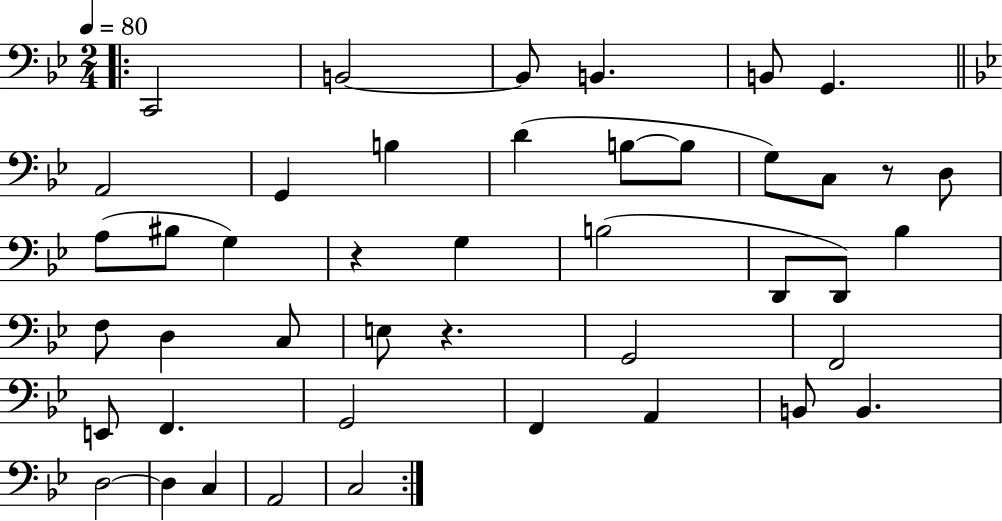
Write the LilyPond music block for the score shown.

{
  \clef bass
  \numericTimeSignature
  \time 2/4
  \key bes \major
  \tempo 4 = 80
  \repeat volta 2 { \bar ".|:" c,2 | b,2~ | b,8 b,4. | b,8 g,4. | \break \bar "||" \break \key bes \major a,2 | g,4 b4 | d'4( b8~ b8 | g8) c8 r8 d8 | \break a8( bis8 g4) | r4 g4 | b2( | d,8 d,8) bes4 | \break f8 d4 c8 | e8 r4. | g,2 | f,2 | \break e,8 f,4. | g,2 | f,4 a,4 | b,8 b,4. | \break d2~ | d4 c4 | a,2 | c2 | \break }
}